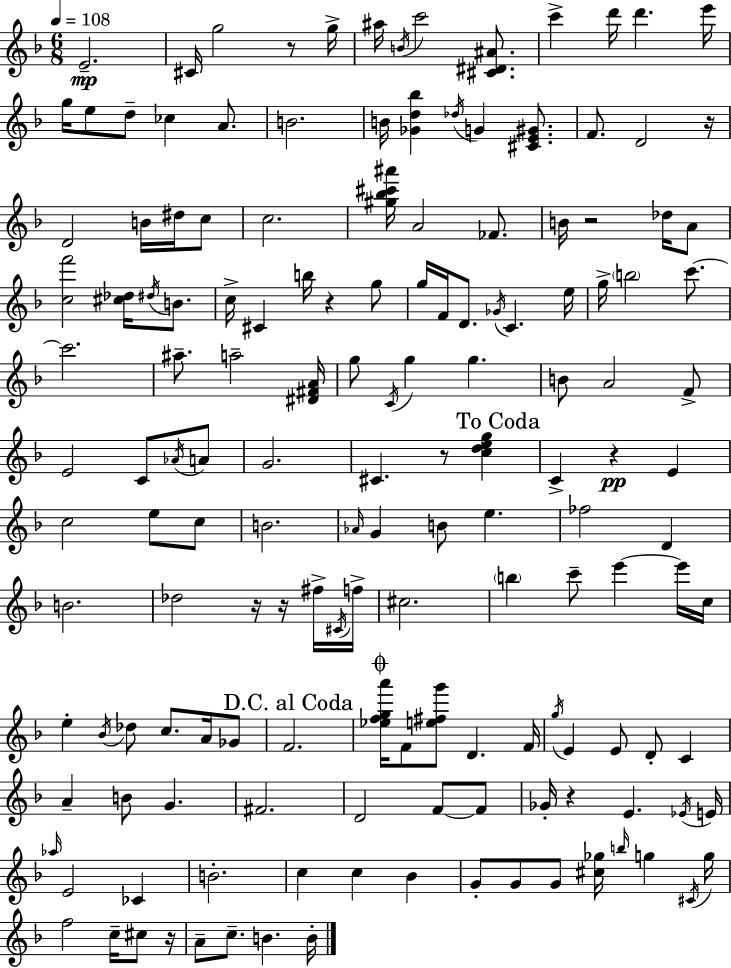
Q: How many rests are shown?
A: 10